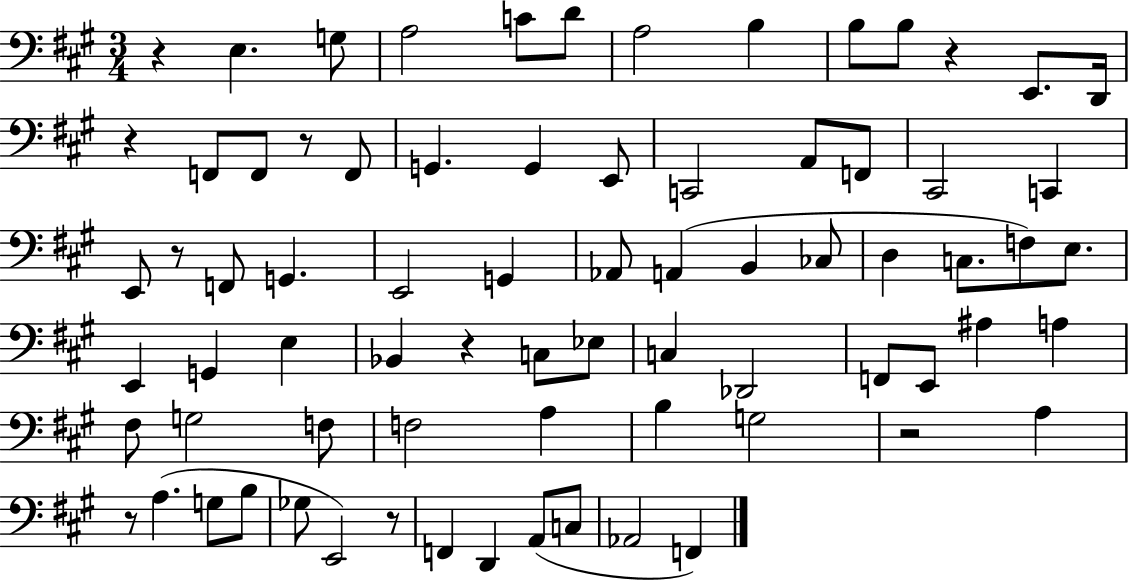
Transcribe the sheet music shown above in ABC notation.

X:1
T:
M:3/4
L:1/8
K:A clef=bass
z2 E,3 =G, | A,4 =C D | A,4 B,2 | B, B, z2 E,,3/2 D,,/2 |
z2 =F,, =F,, z =F,, | =G,,3 =G,,2 E,, | =C,,4 A,, =F,, | C,,4 =C,,2 |
E,, z =F,, =G,,3 | E,,4 =G,,2 | _A,, (=A,,2 B,,2 _C, | D,2 =C,3/2 =F,) E,3/2 |
E,,2 =G,,2 E,2 | _B,,2 z2 =C, _E, | =C,2 _D,,4 | =F,, E,, ^A,2 =A,2 |
F, =G,4 =F, | =F,4 A,2 | B,2 =G,4 | z4 A,2 |
z (A,3 =G, B, | _G, E,,4) z | =F,,2 D,,2 (A,, =C, | _A,,4 =F,,2) |]